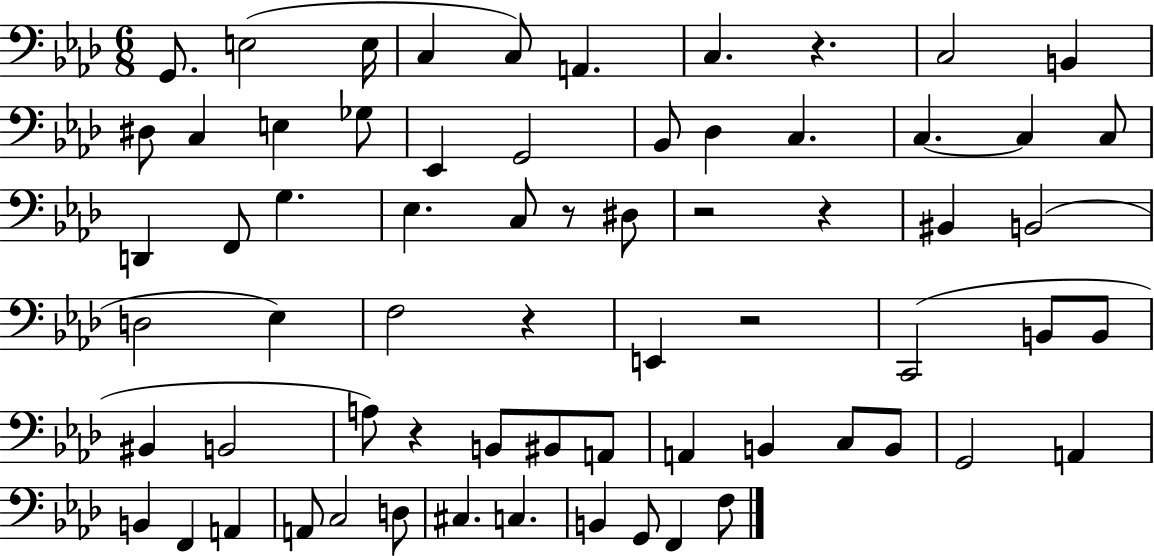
X:1
T:
M:6/8
L:1/8
K:Ab clef=bass
G,,3/2 (=E,4 =E,/2 | C,2 C,) =A,,3 | C,3 z3 | C,4 =B,,2 |
^D, C,2 =E,2 _G, | E,,2 G,,4 | B,, D,2 C,3 | C,3- C,2 C, |
=D,,2 F,, G,3 | E,3 C, z ^D, | z4 z2 | ^B,,2 (=B,,4 |
=D,4 E,2) | F,4 z2 | =E,,2 z4 | (C,,4 =B,, =B,, |
^B,,2 =B,,4 | =A,) z2 =B,, ^B,, =A,, | =A,,2 =B,,2 C, =B,, | G,,4 =A,,2 |
=B,,2 F,,2 =A,,2 | =A,, C,4 =D, | ^C,3 =C,3 | =B,,2 G,, F,,2 F, |]